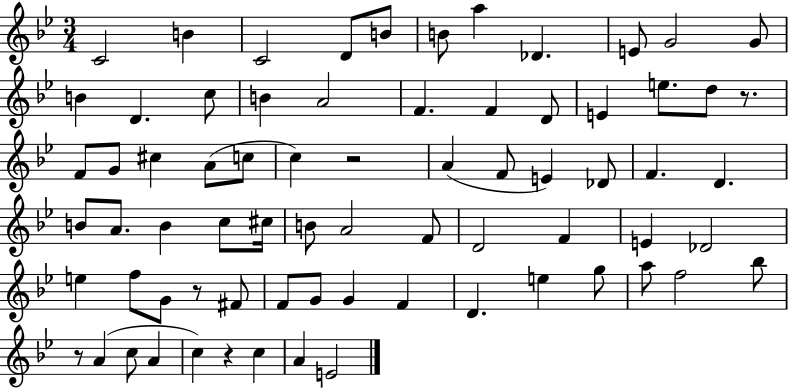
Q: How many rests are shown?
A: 5